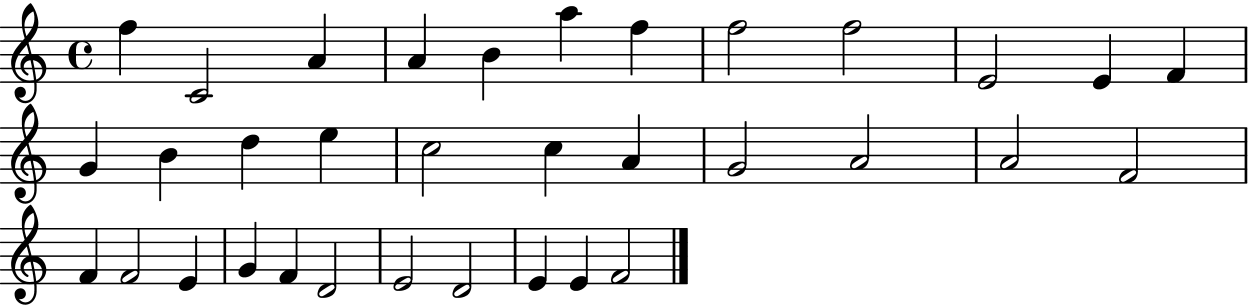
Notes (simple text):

F5/q C4/h A4/q A4/q B4/q A5/q F5/q F5/h F5/h E4/h E4/q F4/q G4/q B4/q D5/q E5/q C5/h C5/q A4/q G4/h A4/h A4/h F4/h F4/q F4/h E4/q G4/q F4/q D4/h E4/h D4/h E4/q E4/q F4/h